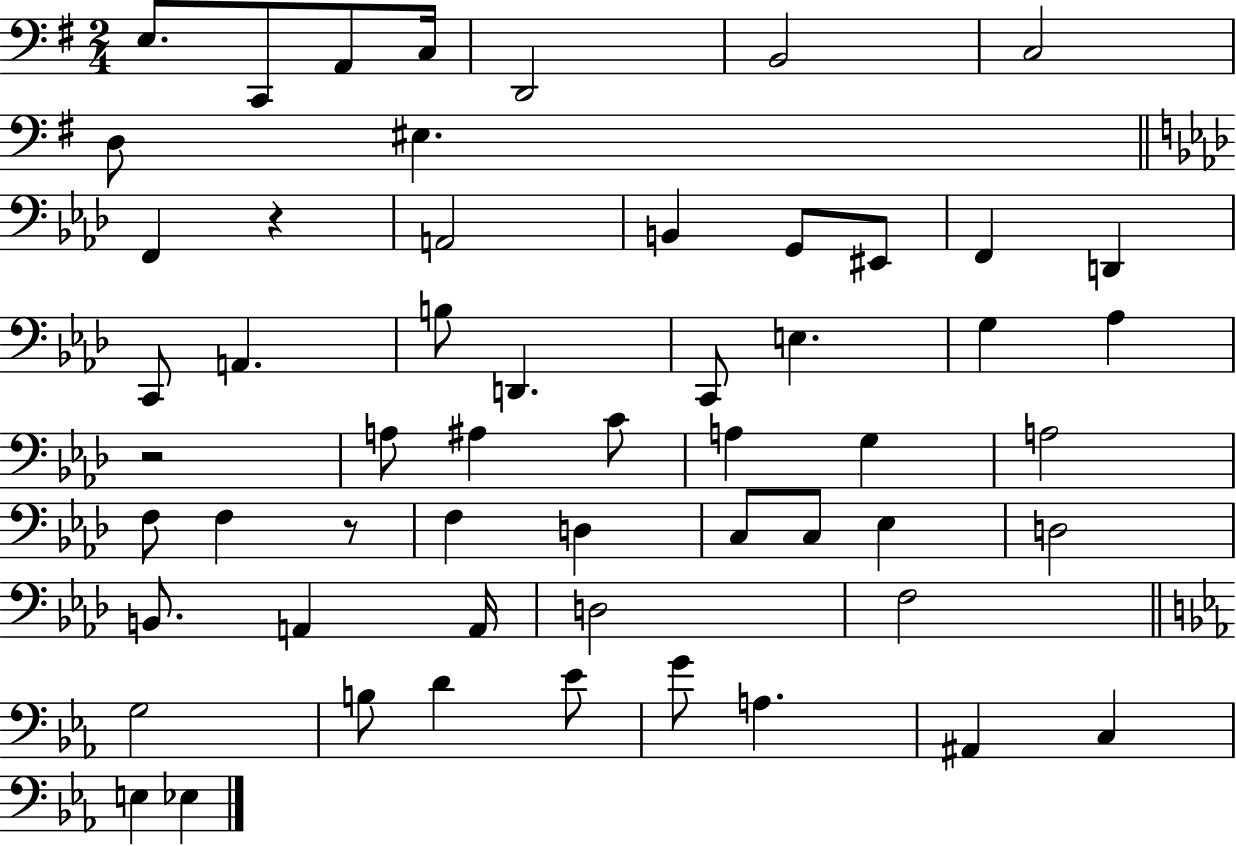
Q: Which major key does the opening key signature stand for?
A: G major